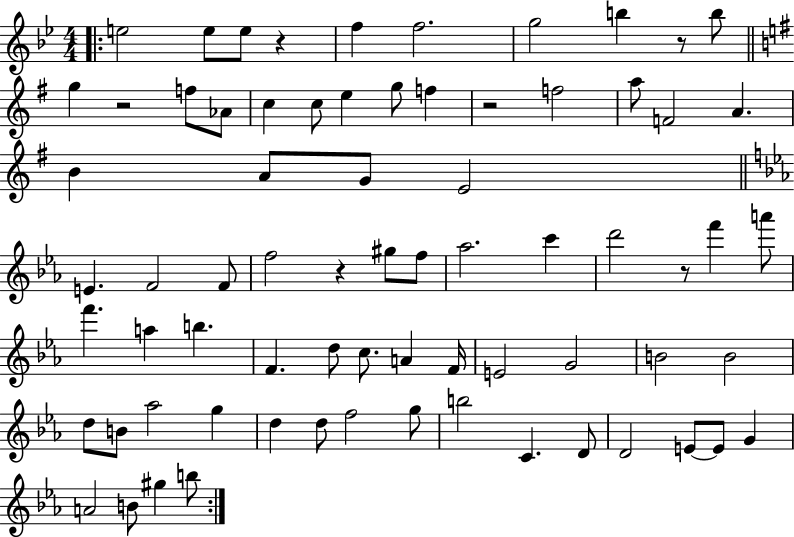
X:1
T:
M:4/4
L:1/8
K:Bb
|: =e4 =e =e z2 | f2 f6 | g4 =b2 z =b ||
K:Em
g2 z4 =f _A | c2 c e2 g =f2 | z4 =f4 | a =F4 A3 |
B2 A G E4 ||
K:Eb
=E3 F4 F | f4 z2 ^g f | a6 c'2 | d'4 z f'2 =a' |
f'3 =a2 =b3 | F3 d c3/2 =A2 F/2 | =E4 G4 | =B4 =B4 |
d =B a4 g2 | d2 d f4 g | =b4 C3 D | D4 =E- =E G2 |
=A4 =B ^g2 =b :|